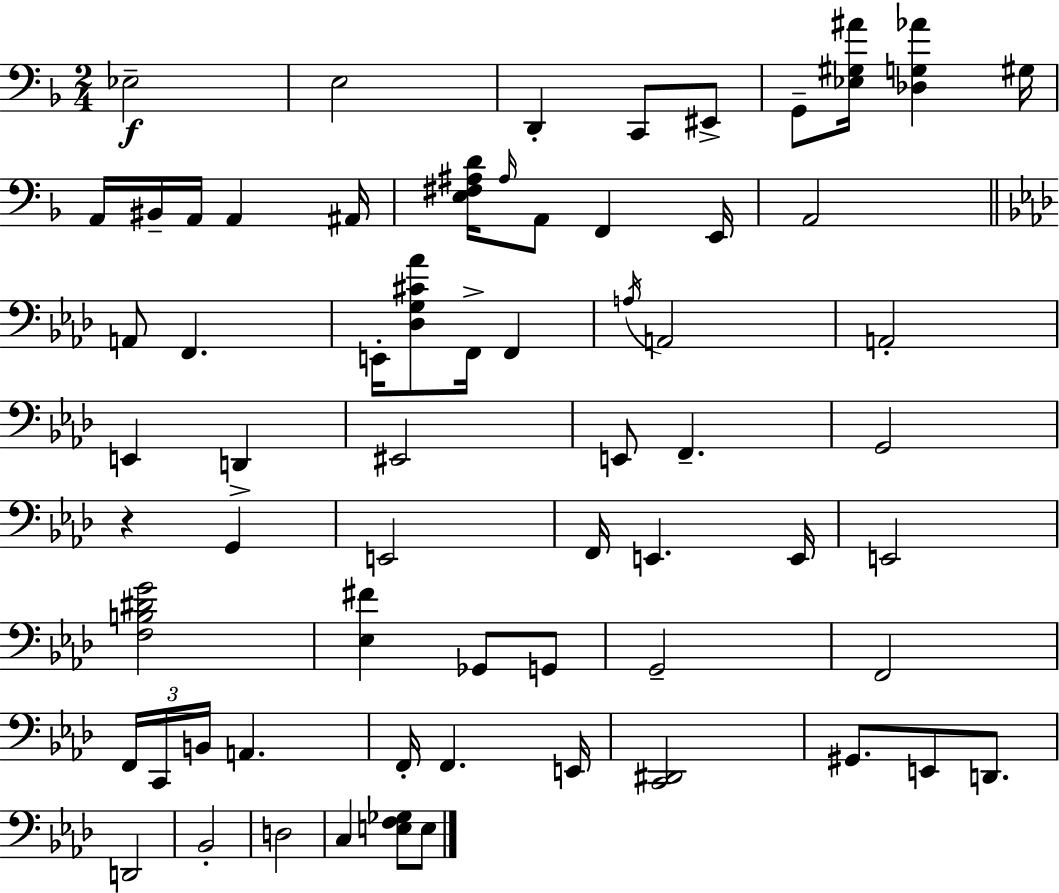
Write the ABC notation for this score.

X:1
T:
M:2/4
L:1/8
K:F clef=bass
!f!!tenuto!_E,4 | E,4 | .D,,2 C,, !accent!^E,, | !tenuto!G,, [_E,^G,^A]/2 [_D,=G,_A]2 ^G,/2 |
A,,/2 !tenuto!^B,,/2 A,,/2 A,,2 ^A,,/2 | [E,^F,^A,D]/2 {^A,/2} =A,, =F,,2 E,,/2 | A,,4 ||
K:Ab clef=bass
=A,, F,,3 | .=E,,/2 [D,G,^CA] !accent!F,,/2 F,,2 | {/=A,/2} =A,,4 | .=A,,4 |
=E,,2 !accent!=D,,2 | ^E,,4 | =E,, !tenuto!F,,3 | G,,4 |
z2 G,,2 | =E,,4 | F,,/2 =E,,3 =E,,/2 | =E,,4 |
[F,=B,^DG]4 | [E,^F]2 _G,, =G,, | !tenuto!G,,4 | F,,4 |
(3F,,/2 C,,/2 =B,,/2 =A,,3 | .F,,/2 F,,3 =E,,/2 | [C,,^D,,]4 | ^G,,3/2 =E,, =D,,3/2 |
=D,,4 | .B,,4 | =D,4 | C,2 [=E,F,_G,] =E, |]